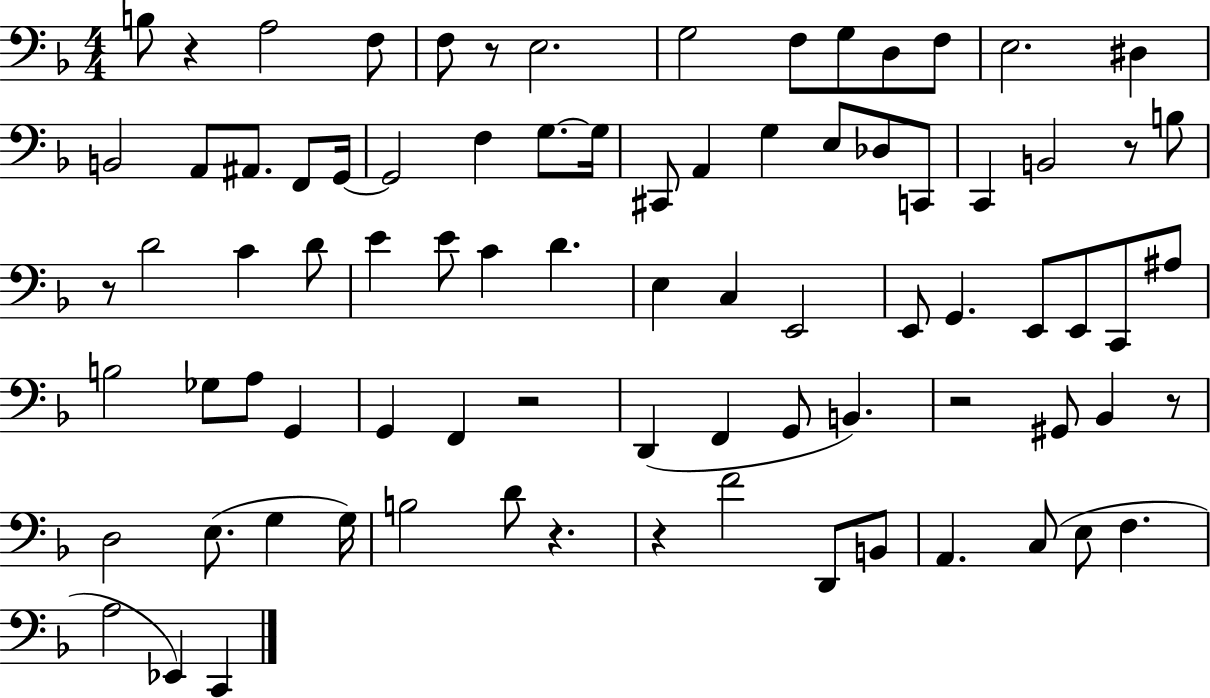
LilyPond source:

{
  \clef bass
  \numericTimeSignature
  \time 4/4
  \key f \major
  b8 r4 a2 f8 | f8 r8 e2. | g2 f8 g8 d8 f8 | e2. dis4 | \break b,2 a,8 ais,8. f,8 g,16~ | g,2 f4 g8.~ g16 | cis,8 a,4 g4 e8 des8 c,8 | c,4 b,2 r8 b8 | \break r8 d'2 c'4 d'8 | e'4 e'8 c'4 d'4. | e4 c4 e,2 | e,8 g,4. e,8 e,8 c,8 ais8 | \break b2 ges8 a8 g,4 | g,4 f,4 r2 | d,4( f,4 g,8 b,4.) | r2 gis,8 bes,4 r8 | \break d2 e8.( g4 g16) | b2 d'8 r4. | r4 f'2 d,8 b,8 | a,4. c8( e8 f4. | \break a2 ees,4) c,4 | \bar "|."
}